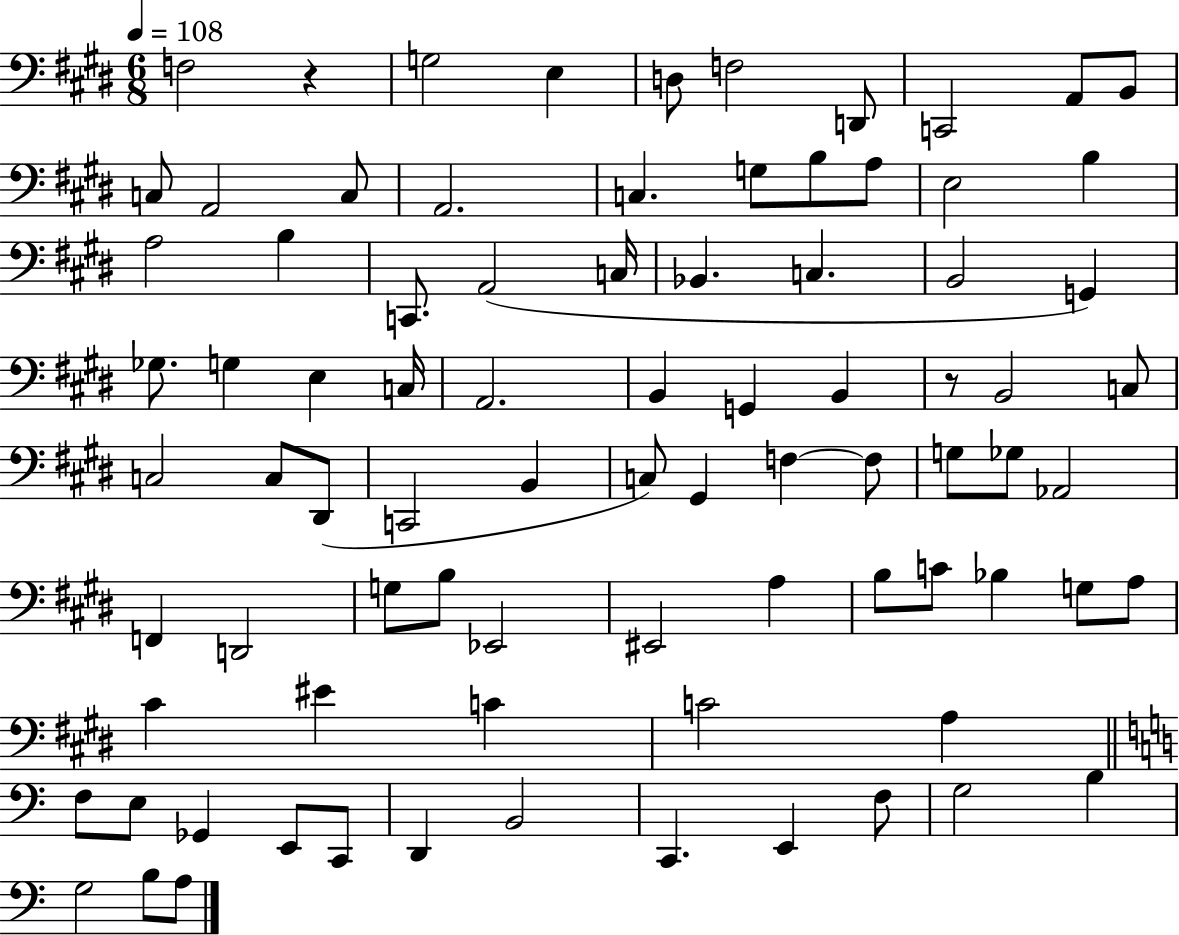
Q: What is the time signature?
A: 6/8